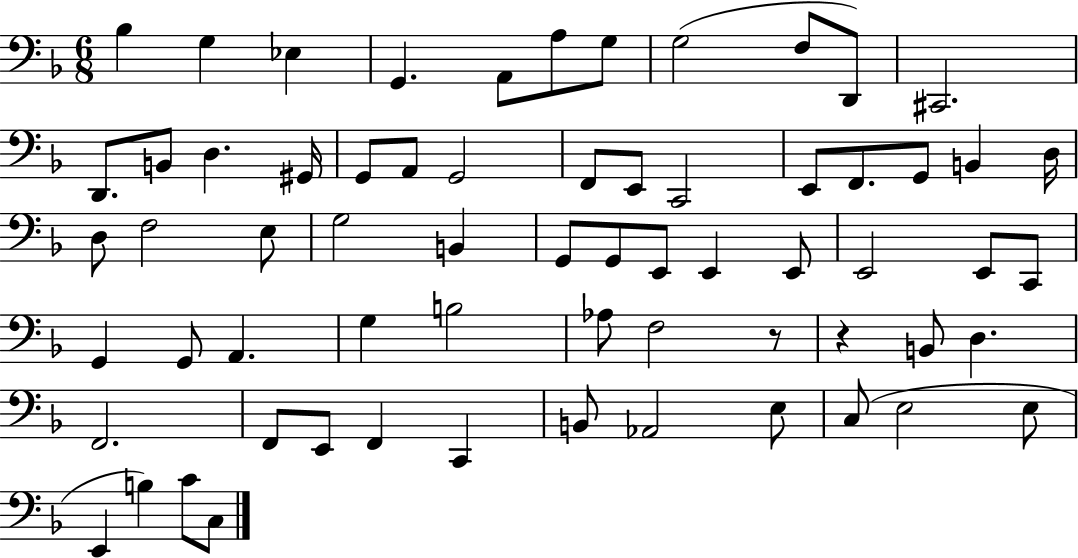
{
  \clef bass
  \numericTimeSignature
  \time 6/8
  \key f \major
  bes4 g4 ees4 | g,4. a,8 a8 g8 | g2( f8 d,8) | cis,2. | \break d,8. b,8 d4. gis,16 | g,8 a,8 g,2 | f,8 e,8 c,2 | e,8 f,8. g,8 b,4 d16 | \break d8 f2 e8 | g2 b,4 | g,8 g,8 e,8 e,4 e,8 | e,2 e,8 c,8 | \break g,4 g,8 a,4. | g4 b2 | aes8 f2 r8 | r4 b,8 d4. | \break f,2. | f,8 e,8 f,4 c,4 | b,8 aes,2 e8 | c8( e2 e8 | \break e,4 b4) c'8 c8 | \bar "|."
}